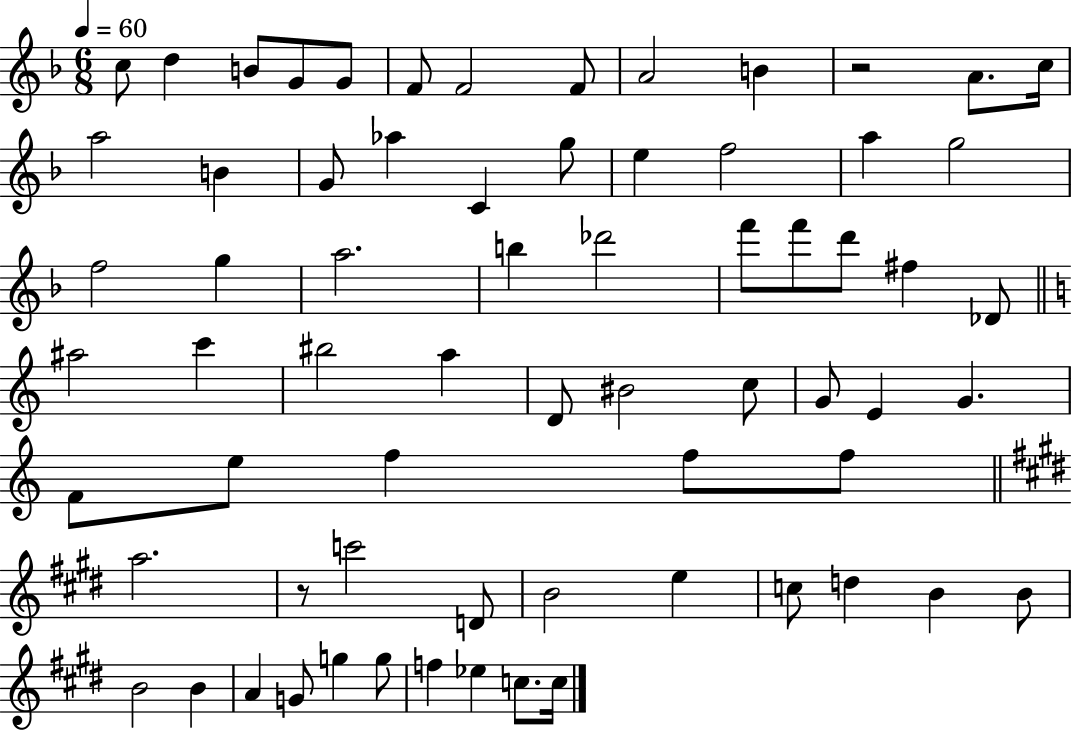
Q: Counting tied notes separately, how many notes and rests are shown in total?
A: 68